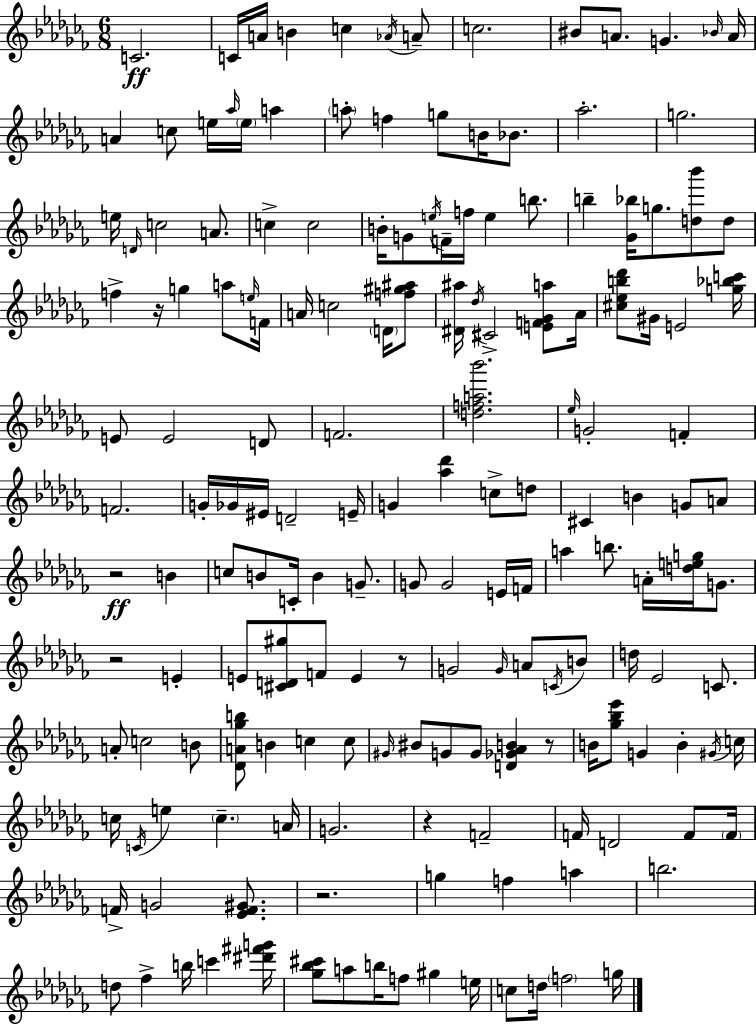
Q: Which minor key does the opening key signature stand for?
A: Ab minor